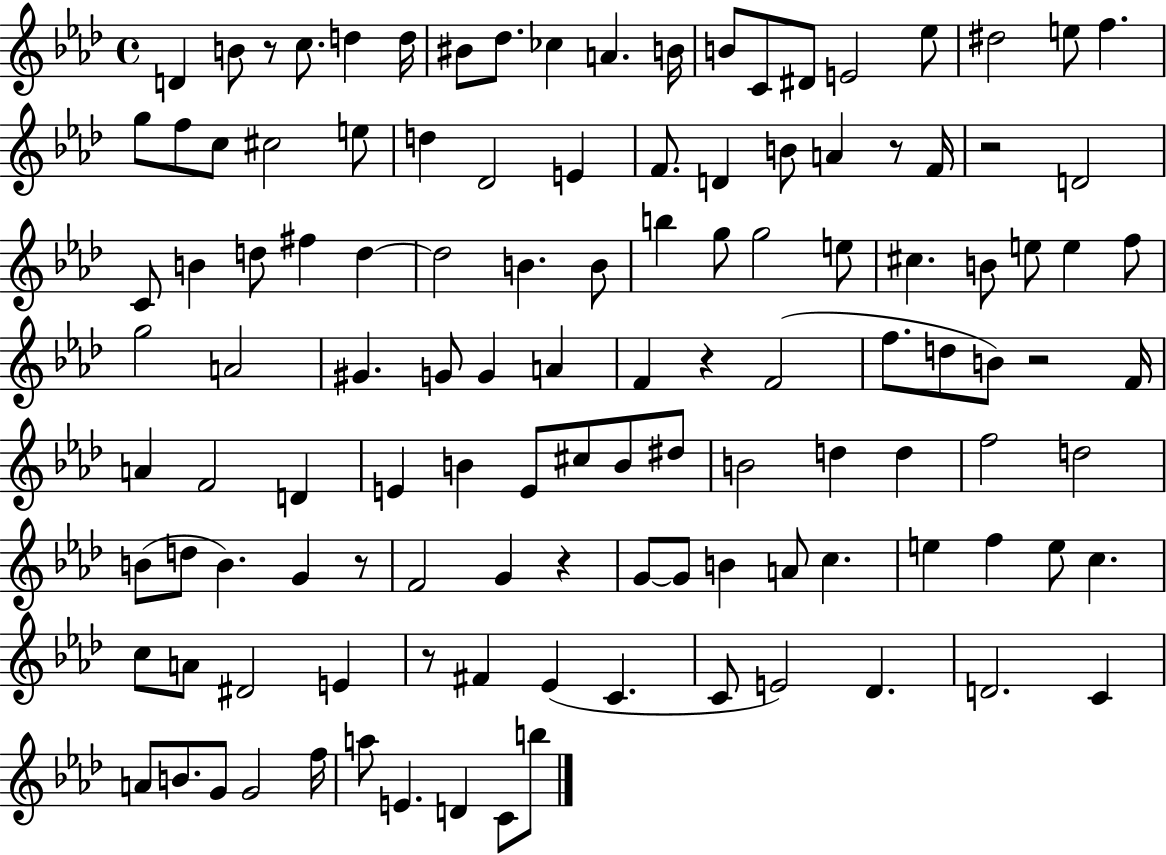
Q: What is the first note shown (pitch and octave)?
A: D4